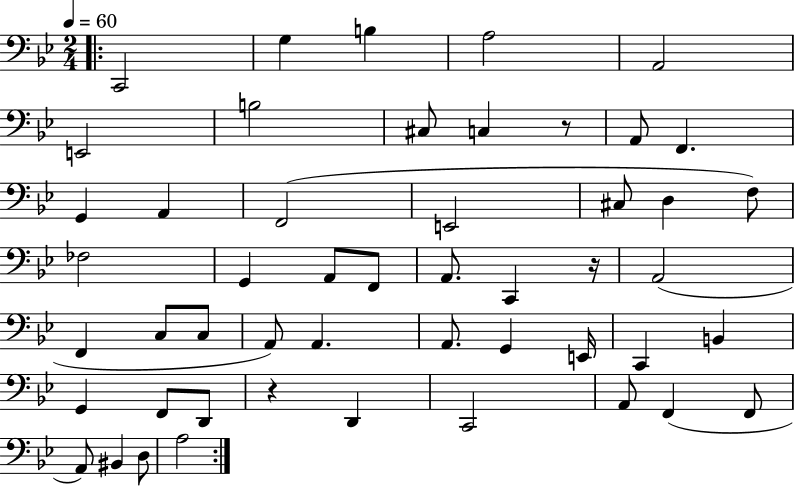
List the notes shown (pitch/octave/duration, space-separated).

C2/h G3/q B3/q A3/h A2/h E2/h B3/h C#3/e C3/q R/e A2/e F2/q. G2/q A2/q F2/h E2/h C#3/e D3/q F3/e Fb3/h G2/q A2/e F2/e A2/e. C2/q R/s A2/h F2/q C3/e C3/e A2/e A2/q. A2/e. G2/q E2/s C2/q B2/q G2/q F2/e D2/e R/q D2/q C2/h A2/e F2/q F2/e A2/e B#2/q D3/e A3/h